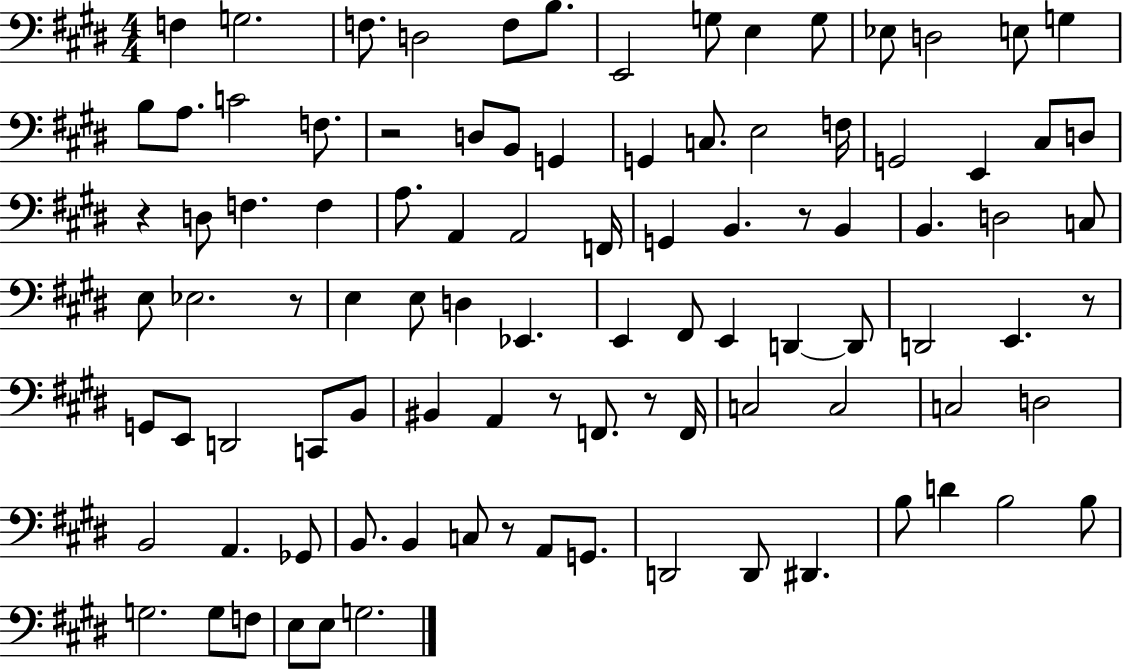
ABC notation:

X:1
T:
M:4/4
L:1/8
K:E clef=bass
=F,2 =G,6 | =F,3/2 =D,4 =F, B,3/2 | E,,4 =G, E,2 =G, | _E, =D,4 =E, =G,2 |
B, A,3/2 =C4 =F,3/2 | z4 =D, B,, =G,,2 | =G,,2 =C,3/2 E,4 =F,/2 | =G,,4 E,,2 C, =D, |
z2 =D, =F,3 =F,2 | A,3/2 A,,2 A,,4 =F,,/2 | =G,,2 B,,3 z B,,2 | B,,3 =D,4 =C, |
E, _E,6 z | E,2 E, =D,2 _E,,3 | E,,2 F,, E,,2 =D,,2- =D,, | =D,,4 E,,3 z |
=G,, E,, =D,,4 =C,, B,, | ^B,,2 A,,2 z =F,,3/2 z =F,,/2 | =C,4 =C,4 | =C,4 =D,4 |
B,,4 A,,3 _G,, | B,,3/2 B,,2 =C, z A,, =G,,3/2 | =D,,4 =D,, ^D,,3 | B, =D2 B,4 B, |
=G,6 =G, =F, | E, E, =G,6 |]